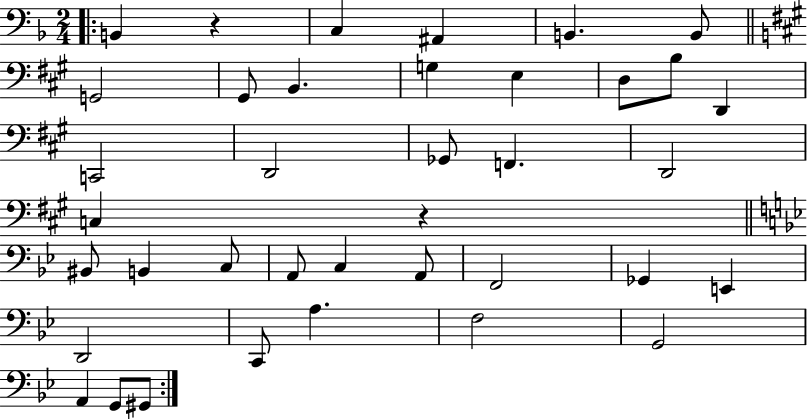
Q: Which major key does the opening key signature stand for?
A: F major